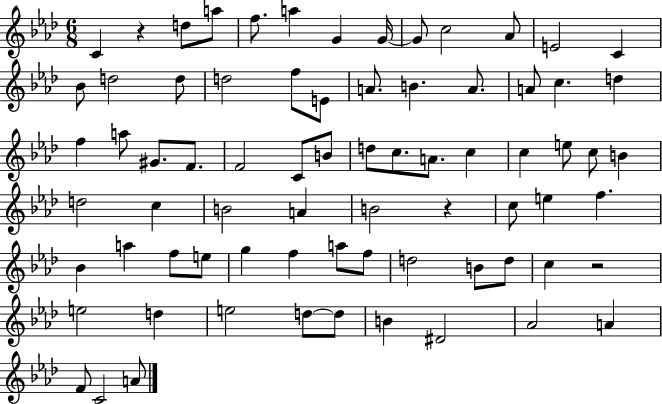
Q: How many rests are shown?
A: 3